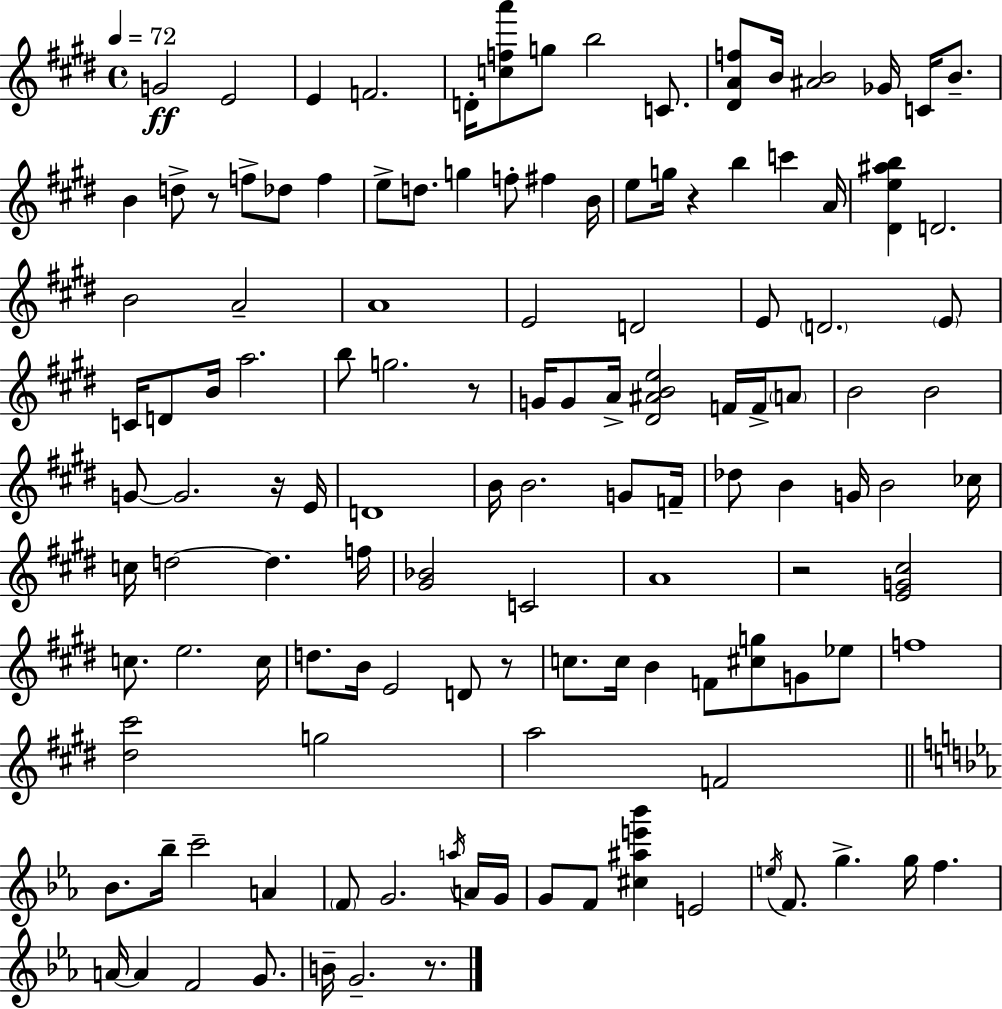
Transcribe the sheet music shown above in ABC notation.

X:1
T:
M:C
L:1/8
Q:1/4=72
K:E
!ff!=G4 E4 | E2 =F6 | .=D/2 [=c=fa'] =g b4 =C3/2 | [DA=f] B/2 [^AB]4 _G/2 =C/2 !tenuto!B3/2 |
B2 !accent!=d z !accent!=f _d =f2 | !accent!e =d3/2 =g2 .=f ^f2 B/2 | e =g/2 z2 b2 =c'2 A/2 | [De^ab]2 =D6 |
B4 !tenuto!A4 | A8 | E4 =D4 | E =D6 E |
=C/2 =D B/2 a6 | b =g6 z | =G/2 =G !accent!A/2 [D^ABe]4 =F/2 !accent!=F/2 =A | B4 B4 |
=G- =G6 z/2 E/2 | =D8 | B/2 B6 =G !tenuto!=F/2 | _d B2 =G/2 B4 _c/2 |
=c/2 =d4- =d3 =f/2 | [G_B]4 =C4 | A8 | z4 [E=Gc]4 |
=c3/2 e6 =c/2 | =d3/2 B/2 E4 =D z | =c3/2 =c/2 B2 =F [^c=g] =G _e | =f8 |
[dc']4 =g4 | a4 =F4 ||
K:Cm
B3/2 !tenuto!b/2 !tenuto!c'4 =A2 | F G6 {/=a/2} =A/2 G/2 | G F [^c^a=e'b']2 =E4 | {/=e/2} F3/2 !accent!g3 g/2 f3 |
=A/2- =A2 F4 G3/2 | !tenuto!=B/2 !tenuto!G6 z3/2 |]